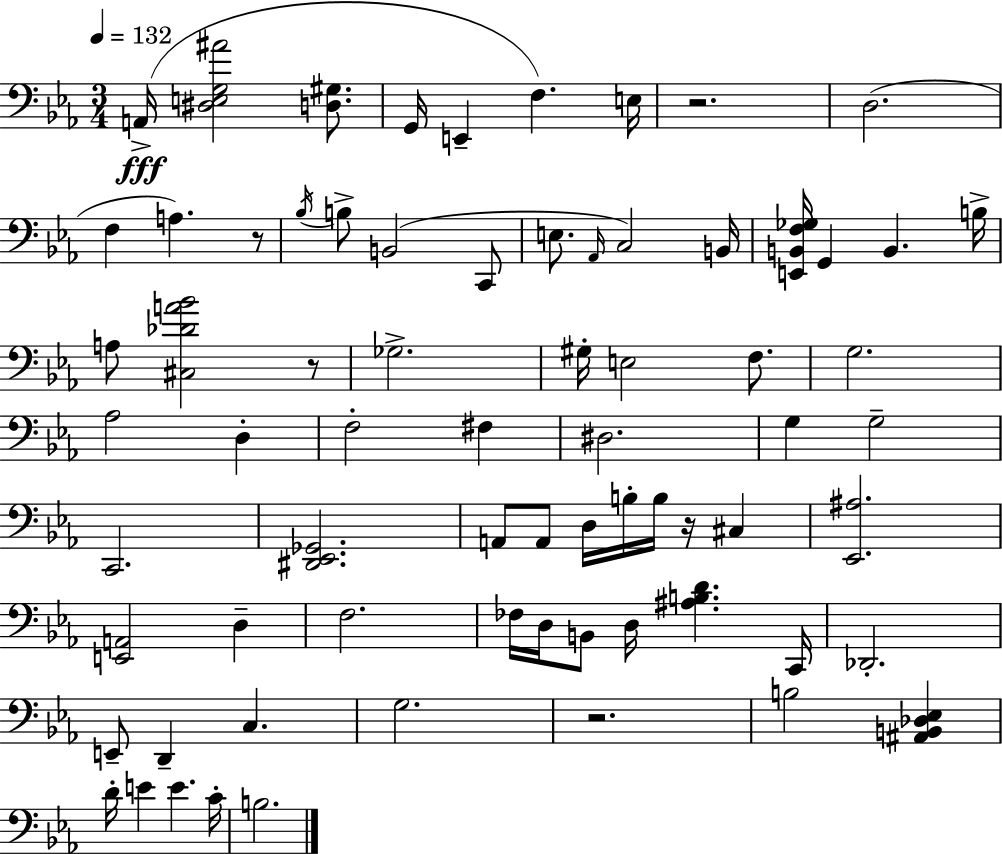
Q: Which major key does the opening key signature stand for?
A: Eb major